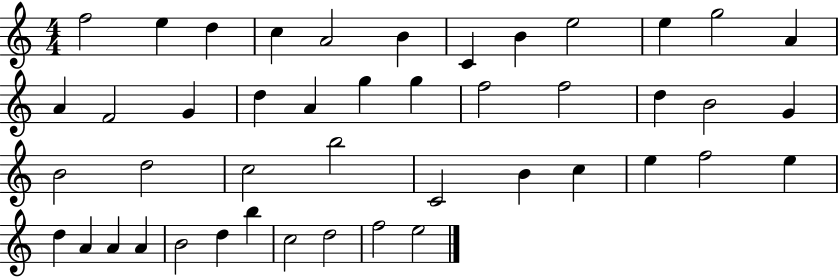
F5/h E5/q D5/q C5/q A4/h B4/q C4/q B4/q E5/h E5/q G5/h A4/q A4/q F4/h G4/q D5/q A4/q G5/q G5/q F5/h F5/h D5/q B4/h G4/q B4/h D5/h C5/h B5/h C4/h B4/q C5/q E5/q F5/h E5/q D5/q A4/q A4/q A4/q B4/h D5/q B5/q C5/h D5/h F5/h E5/h